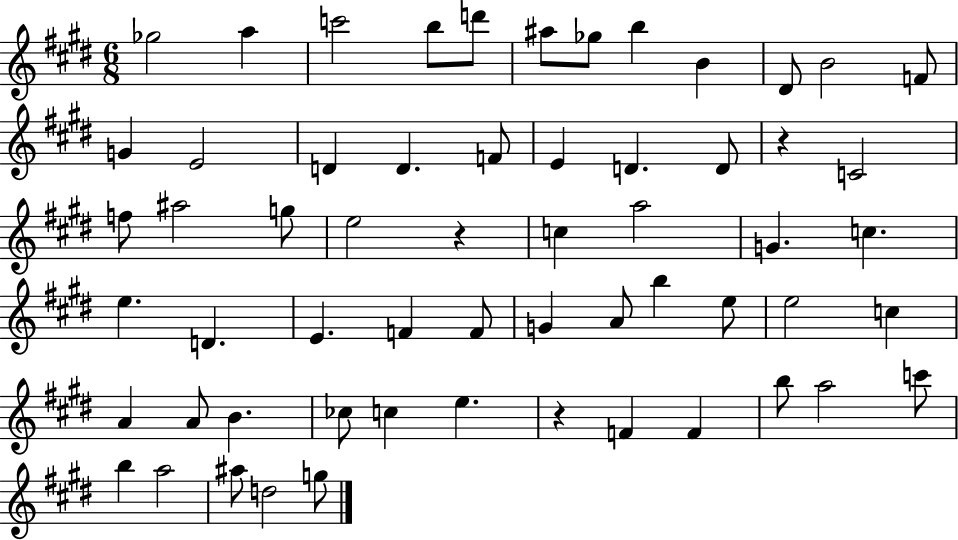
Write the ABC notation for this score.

X:1
T:
M:6/8
L:1/8
K:E
_g4 a2 | =c'4 b =d' | ^a _g b2 B2 | D B4 =F |
=G2 E4 | =D2 =D3 =F | E2 =D3 =D | z2 =C4 |
=f ^a4 =g | e4 z2 | =c2 a4 | =G3 =c3 |
e3 =D3 | E3 =F2 =F | =G2 A b2 e | e4 =c2 |
A2 A B3 | _c =c2 e3 | z2 =F2 =F2 | b a4 =c' |
b2 a4 | ^a =d4 =g |]